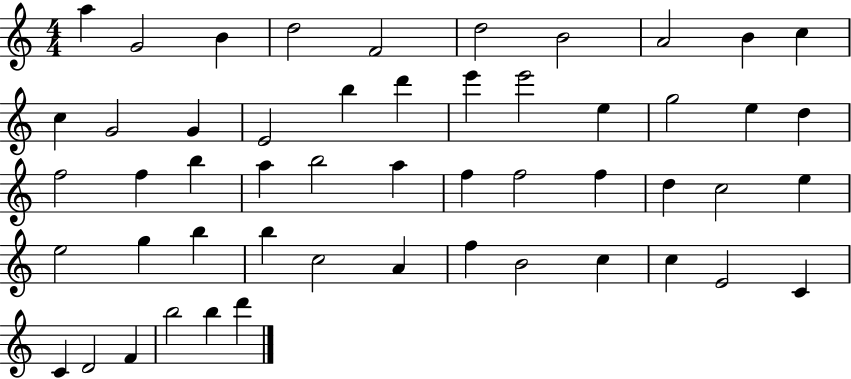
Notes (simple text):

A5/q G4/h B4/q D5/h F4/h D5/h B4/h A4/h B4/q C5/q C5/q G4/h G4/q E4/h B5/q D6/q E6/q E6/h E5/q G5/h E5/q D5/q F5/h F5/q B5/q A5/q B5/h A5/q F5/q F5/h F5/q D5/q C5/h E5/q E5/h G5/q B5/q B5/q C5/h A4/q F5/q B4/h C5/q C5/q E4/h C4/q C4/q D4/h F4/q B5/h B5/q D6/q